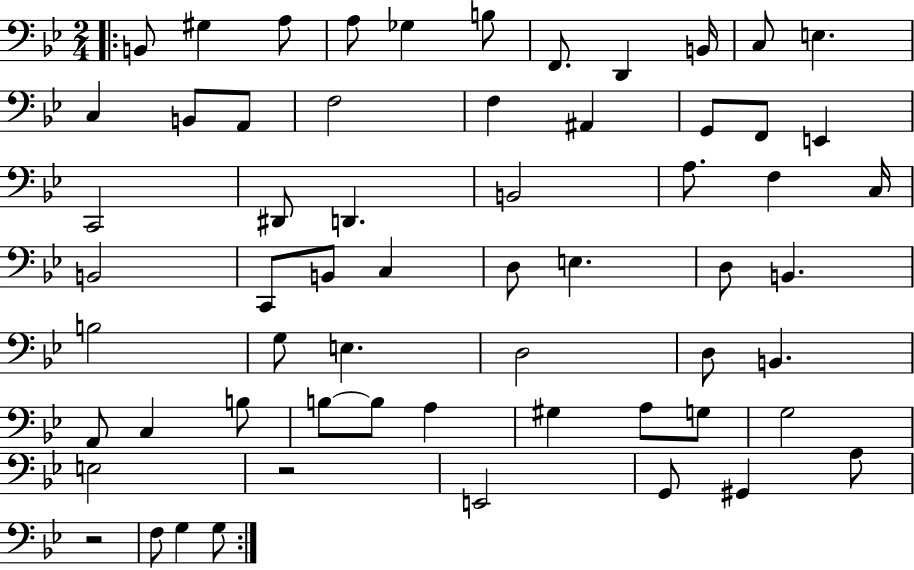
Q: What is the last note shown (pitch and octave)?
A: G3